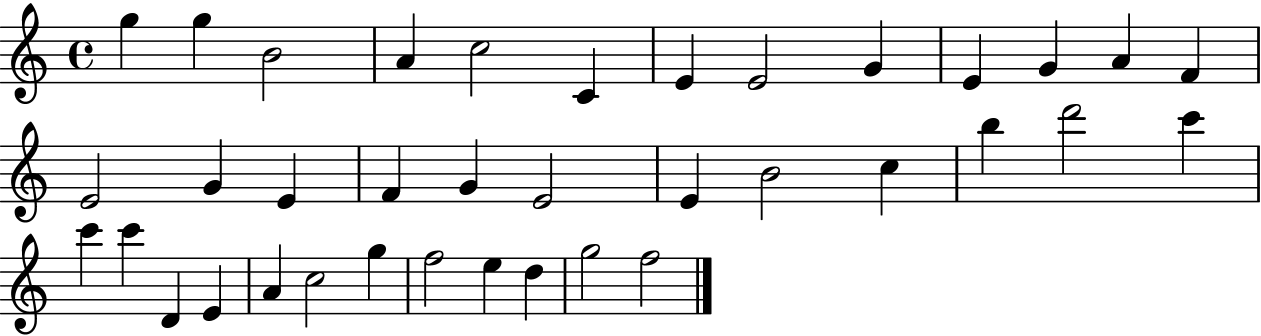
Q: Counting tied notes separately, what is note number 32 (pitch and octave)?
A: G5